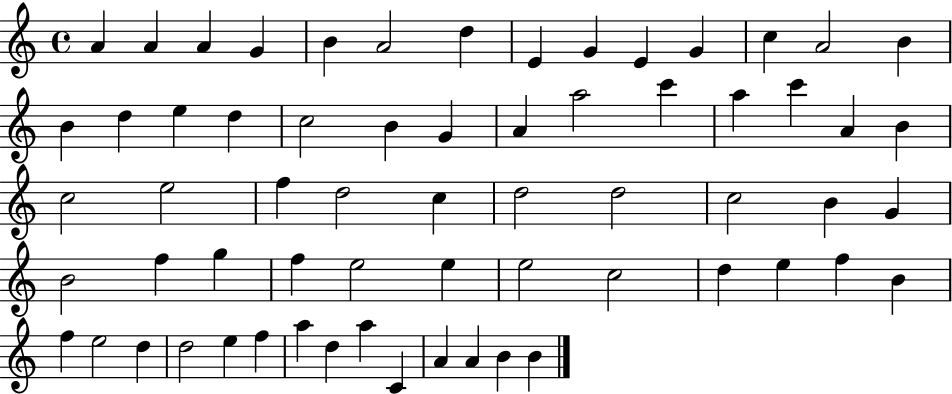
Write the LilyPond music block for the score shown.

{
  \clef treble
  \time 4/4
  \defaultTimeSignature
  \key c \major
  a'4 a'4 a'4 g'4 | b'4 a'2 d''4 | e'4 g'4 e'4 g'4 | c''4 a'2 b'4 | \break b'4 d''4 e''4 d''4 | c''2 b'4 g'4 | a'4 a''2 c'''4 | a''4 c'''4 a'4 b'4 | \break c''2 e''2 | f''4 d''2 c''4 | d''2 d''2 | c''2 b'4 g'4 | \break b'2 f''4 g''4 | f''4 e''2 e''4 | e''2 c''2 | d''4 e''4 f''4 b'4 | \break f''4 e''2 d''4 | d''2 e''4 f''4 | a''4 d''4 a''4 c'4 | a'4 a'4 b'4 b'4 | \break \bar "|."
}